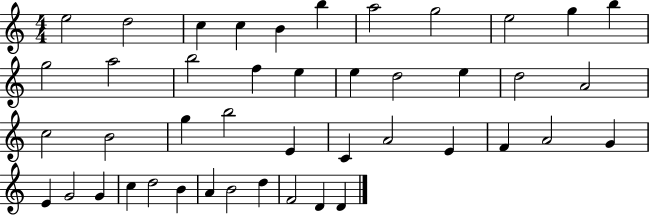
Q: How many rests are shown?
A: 0